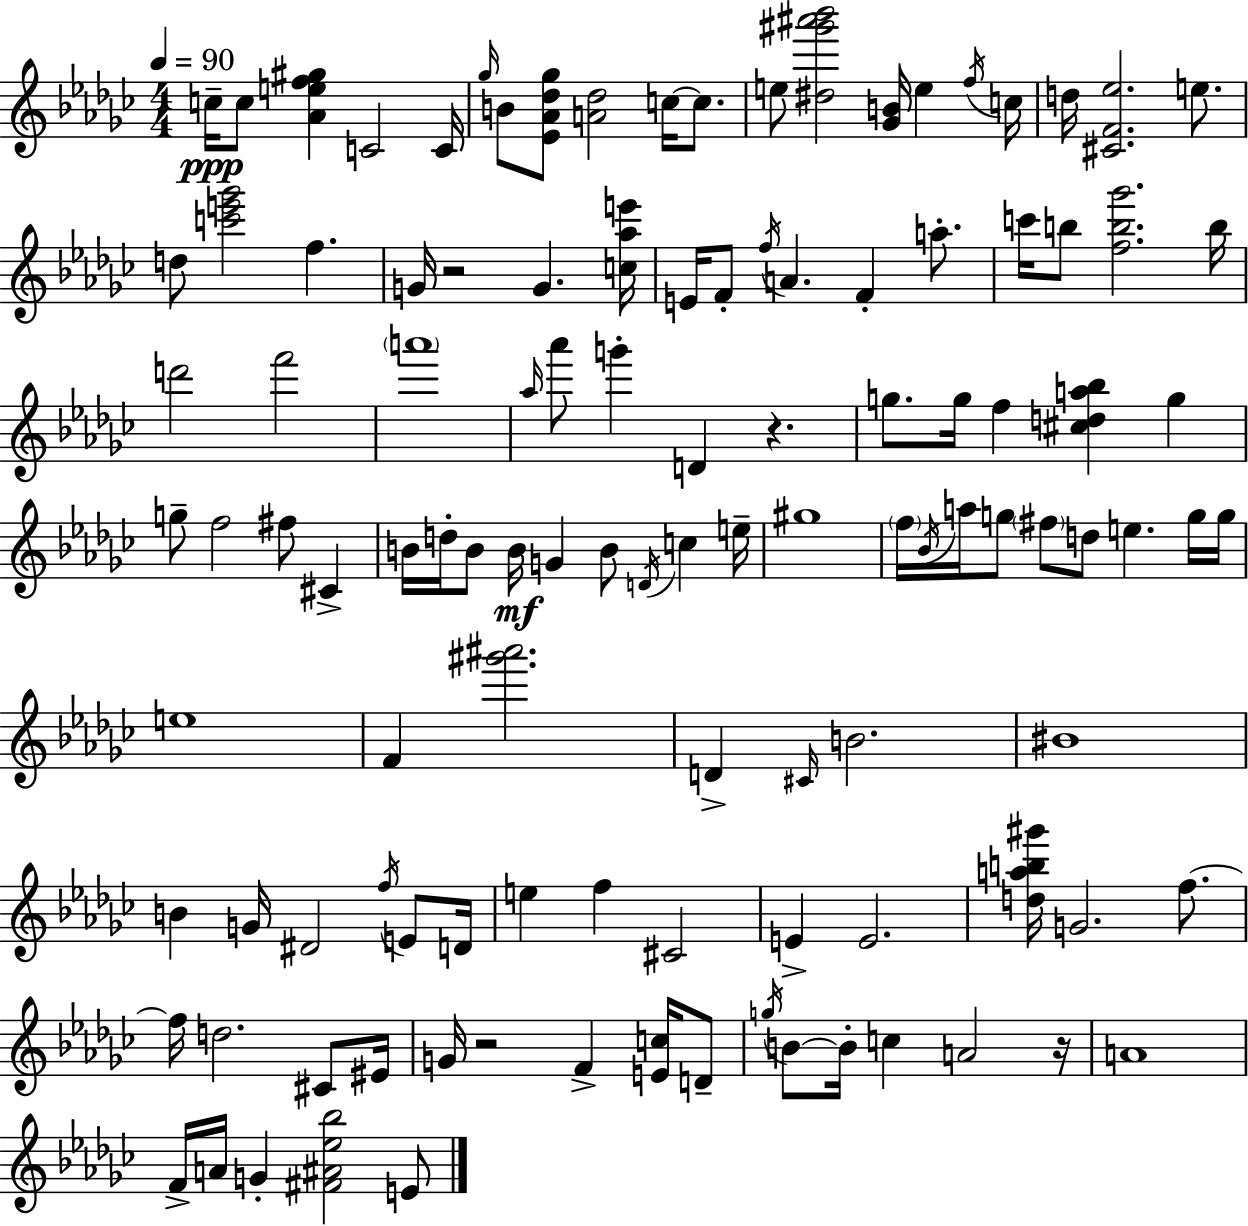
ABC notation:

X:1
T:
M:4/4
L:1/8
Q:1/4=90
K:Ebm
!ppp!!tenuto!=c/2 =c [A=ef^g]2 =C4 =C/2 | {g/2} =B [EAdg] [=Ad]4 =c/2- =c3/2 | =e [^d^g'^a'b']4 [_G=B]/2 =e2 {/f/2} =c/2 | =d/2 [^CFe]6 =e3/2 |
=d [=c'=e'g']4 f3 | =G/2 z4 =G3 [=ca=e']/2 | =E/2 .F {/f/2} =A3 .F2 .=a3/2 | =c'/2 =b [f=bg']6 =b/2 |
=d'4 f'4 | =a'8 | {a/2} a' .=g'2 =D2 z3 | =g3/2 =g/2 f2 [^c=d=ab]2 =g2 |
!tenuto!=g f4 ^f !accent!^C2 | =B/2 .=d/2 =B !mf!=B/2 =G2 =B {/=D/2} =c2 !tenuto!=e/2 | ^g8 | f/2 {/B/2} =a/2 =g ^f =d =e3 =g/2 =g/2 |
=e8 | F2 [^g'^a']6 | !accent!=D2 {^C/2} =B6 | ^B8 |
=B2 =G/2 ^D4 {/f/2} =E =D/2 | =e2 f2 ^C4 | !accent!=E2 =E6 | [=d=a=b^g']/2 =G6 f3/2- |
f/2 =d6 ^C ^E/2 | =G/2 z4 !accent!F2 [=E=c]/2 !tenuto!=D | {/=g/2} =B- .=B/2 =c2 =A4 z/2 | =A8 |
!accent!F/2 =A/2 .=G2 [^F^Aeb]4 =E |]